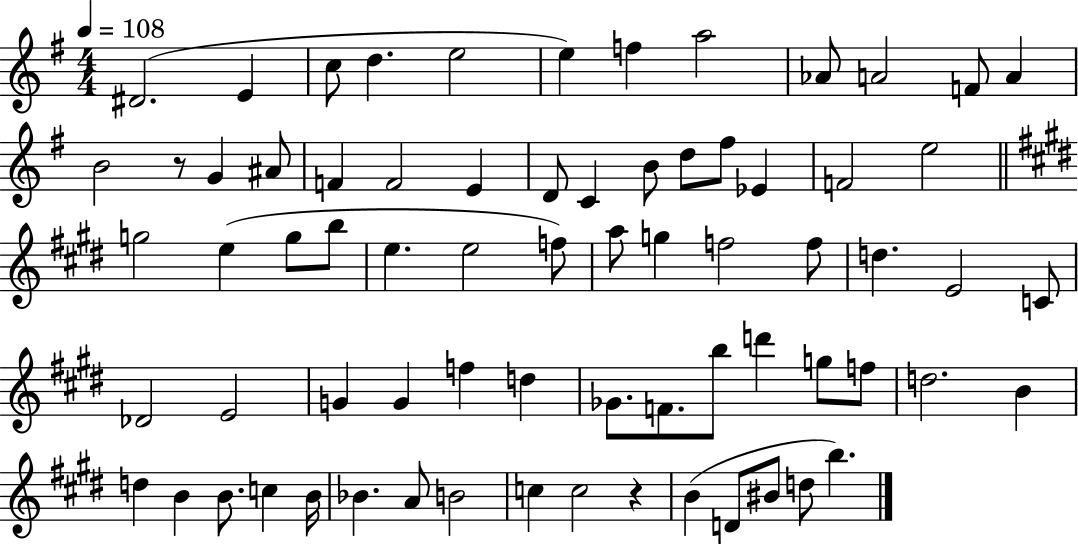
D#4/h. E4/q C5/e D5/q. E5/h E5/q F5/q A5/h Ab4/e A4/h F4/e A4/q B4/h R/e G4/q A#4/e F4/q F4/h E4/q D4/e C4/q B4/e D5/e F#5/e Eb4/q F4/h E5/h G5/h E5/q G5/e B5/e E5/q. E5/h F5/e A5/e G5/q F5/h F5/e D5/q. E4/h C4/e Db4/h E4/h G4/q G4/q F5/q D5/q Gb4/e. F4/e. B5/e D6/q G5/e F5/e D5/h. B4/q D5/q B4/q B4/e. C5/q B4/s Bb4/q. A4/e B4/h C5/q C5/h R/q B4/q D4/e B#4/e D5/e B5/q.